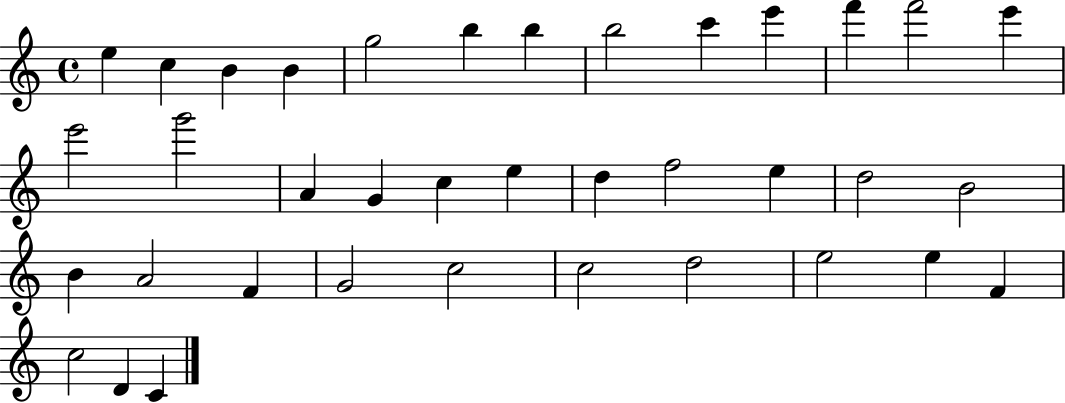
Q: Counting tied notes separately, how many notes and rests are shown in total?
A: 37